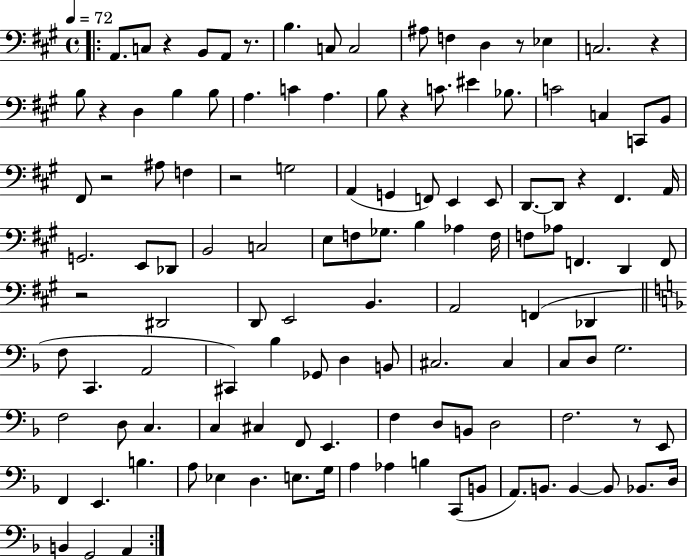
A2/e. C3/e R/q B2/e A2/e R/e. B3/q. C3/e C3/h A#3/e F3/q D3/q R/e Eb3/q C3/h. R/q B3/e R/q D3/q B3/q B3/e A3/q. C4/q A3/q. B3/e R/q C4/e. E#4/q Bb3/e. C4/h C3/q C2/e B2/e F#2/e R/h A#3/e F3/q R/h G3/h A2/q G2/q F2/e E2/q E2/e D2/e. D2/e R/q F#2/q. A2/s G2/h. E2/e Db2/e B2/h C3/h E3/e F3/e Gb3/e. B3/q Ab3/q F3/s F3/e Ab3/e F2/q. D2/q F2/e R/h D#2/h D2/e E2/h B2/q. A2/h F2/q Db2/q F3/e C2/q. A2/h C#2/q Bb3/q Gb2/e D3/q B2/e C#3/h. C#3/q C3/e D3/e G3/h. F3/h D3/e C3/q. C3/q C#3/q F2/e E2/q. F3/q D3/e B2/e D3/h F3/h. R/e E2/e F2/q E2/q. B3/q. A3/e Eb3/q D3/q. E3/e. G3/s A3/q Ab3/q B3/q C2/e B2/e A2/e. B2/e. B2/q B2/e Bb2/e. D3/s B2/q G2/h A2/q